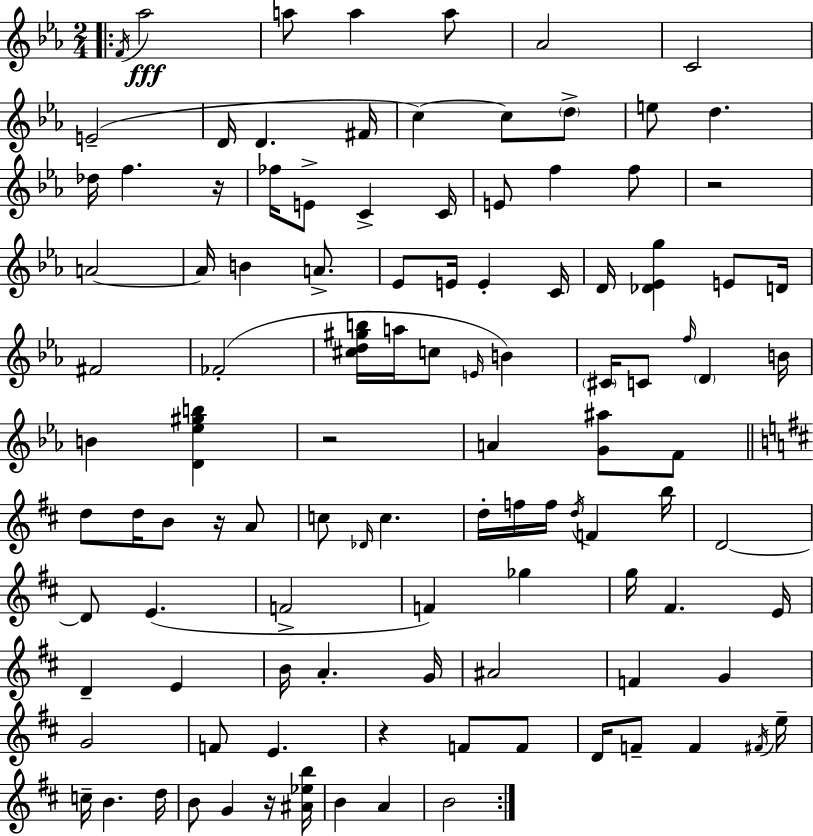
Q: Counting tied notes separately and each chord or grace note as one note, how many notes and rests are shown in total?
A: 109